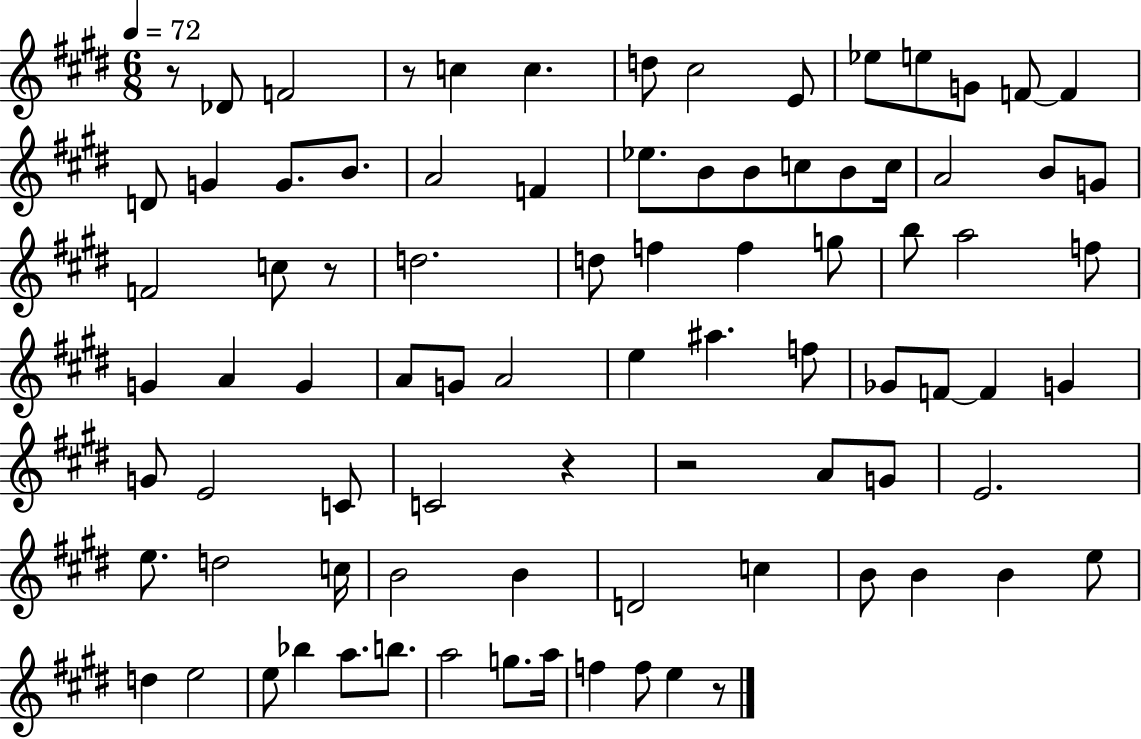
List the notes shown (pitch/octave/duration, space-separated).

R/e Db4/e F4/h R/e C5/q C5/q. D5/e C#5/h E4/e Eb5/e E5/e G4/e F4/e F4/q D4/e G4/q G4/e. B4/e. A4/h F4/q Eb5/e. B4/e B4/e C5/e B4/e C5/s A4/h B4/e G4/e F4/h C5/e R/e D5/h. D5/e F5/q F5/q G5/e B5/e A5/h F5/e G4/q A4/q G4/q A4/e G4/e A4/h E5/q A#5/q. F5/e Gb4/e F4/e F4/q G4/q G4/e E4/h C4/e C4/h R/q R/h A4/e G4/e E4/h. E5/e. D5/h C5/s B4/h B4/q D4/h C5/q B4/e B4/q B4/q E5/e D5/q E5/h E5/e Bb5/q A5/e. B5/e. A5/h G5/e. A5/s F5/q F5/e E5/q R/e